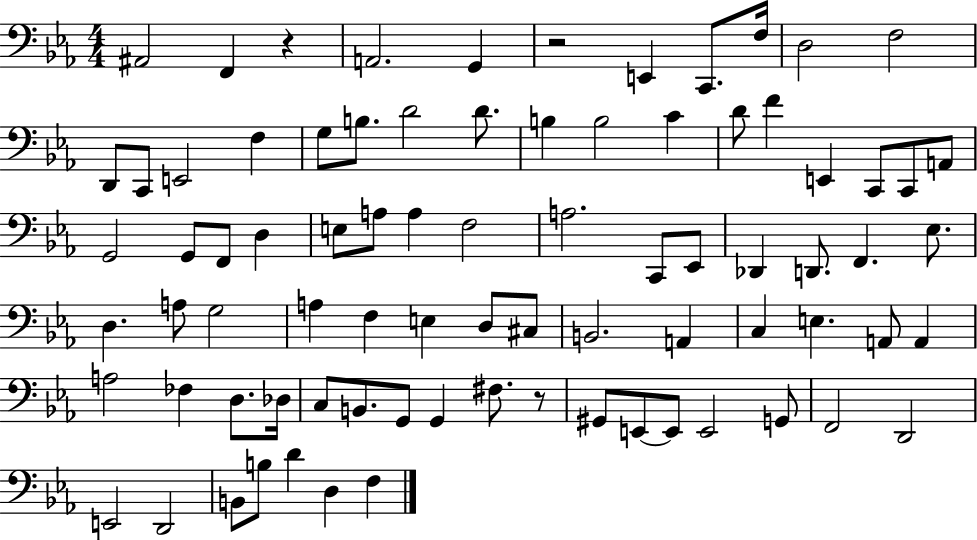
A#2/h F2/q R/q A2/h. G2/q R/h E2/q C2/e. F3/s D3/h F3/h D2/e C2/e E2/h F3/q G3/e B3/e. D4/h D4/e. B3/q B3/h C4/q D4/e F4/q E2/q C2/e C2/e A2/e G2/h G2/e F2/e D3/q E3/e A3/e A3/q F3/h A3/h. C2/e Eb2/e Db2/q D2/e. F2/q. Eb3/e. D3/q. A3/e G3/h A3/q F3/q E3/q D3/e C#3/e B2/h. A2/q C3/q E3/q. A2/e A2/q A3/h Fb3/q D3/e. Db3/s C3/e B2/e. G2/e G2/q F#3/e. R/e G#2/e E2/e E2/e E2/h G2/e F2/h D2/h E2/h D2/h B2/e B3/e D4/q D3/q F3/q